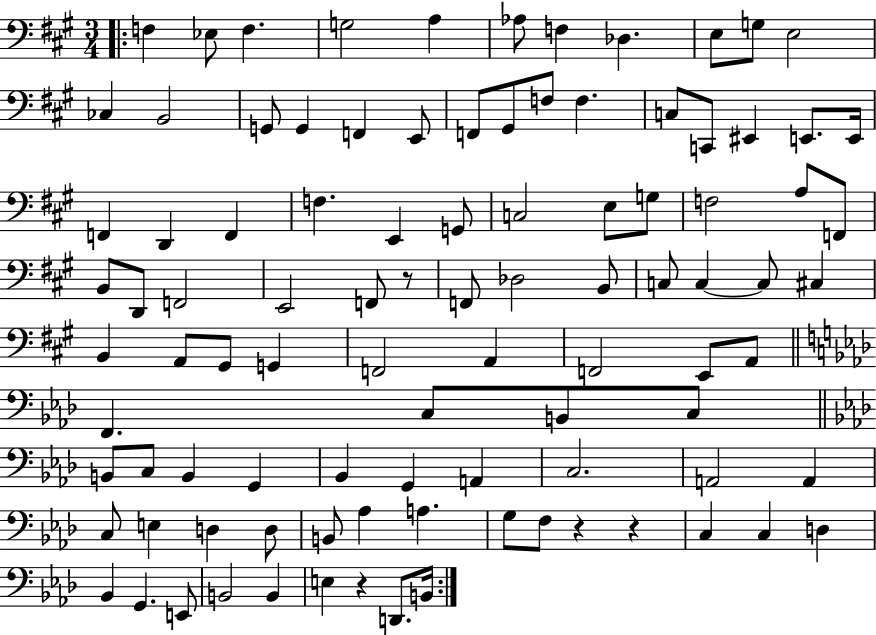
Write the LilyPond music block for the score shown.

{
  \clef bass
  \numericTimeSignature
  \time 3/4
  \key a \major
  \repeat volta 2 { \bar ".|:" f4 ees8 f4. | g2 a4 | aes8 f4 des4. | e8 g8 e2 | \break ces4 b,2 | g,8 g,4 f,4 e,8 | f,8 gis,8 f8 f4. | c8 c,8 eis,4 e,8. e,16 | \break f,4 d,4 f,4 | f4. e,4 g,8 | c2 e8 g8 | f2 a8 f,8 | \break b,8 d,8 f,2 | e,2 f,8 r8 | f,8 des2 b,8 | c8 c4~ c8 cis4 | \break b,4 a,8 gis,8 g,4 | f,2 a,4 | f,2 e,8 a,8 | \bar "||" \break \key aes \major f,4. c8 b,8 c8 | \bar "||" \break \key aes \major b,8 c8 b,4 g,4 | bes,4 g,4 a,4 | c2. | a,2 a,4 | \break c8 e4 d4 d8 | b,8 aes4 a4. | g8 f8 r4 r4 | c4 c4 d4 | \break bes,4 g,4. e,8 | b,2 b,4 | e4 r4 d,8. b,16 | }
}